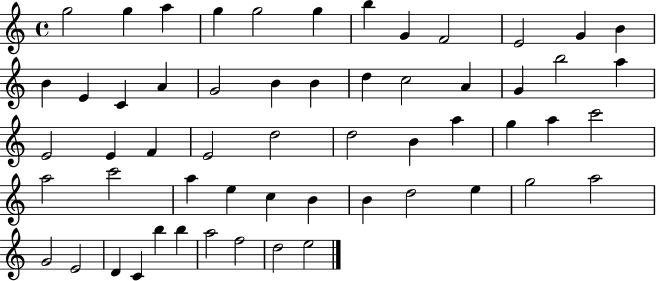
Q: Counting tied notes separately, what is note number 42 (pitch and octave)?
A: B4